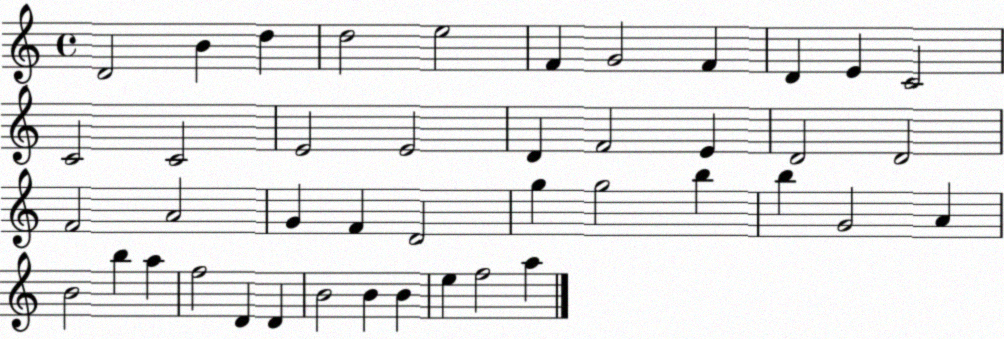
X:1
T:
M:C
L:1/8
K:C
D4 B2 d2 | d4 e4 | F2 G4 F2 | D2 E2 C4 |
C4 C4 | E4 E4 | D2 F4 E2 | D4 D4 |
F4 A4 | G2 F2 D4 | g2 g4 b2 | b2 G4 A2 |
B4 b2 a2 | f4 D2 D2 | B4 B2 B2 | e2 f4 a2 |]